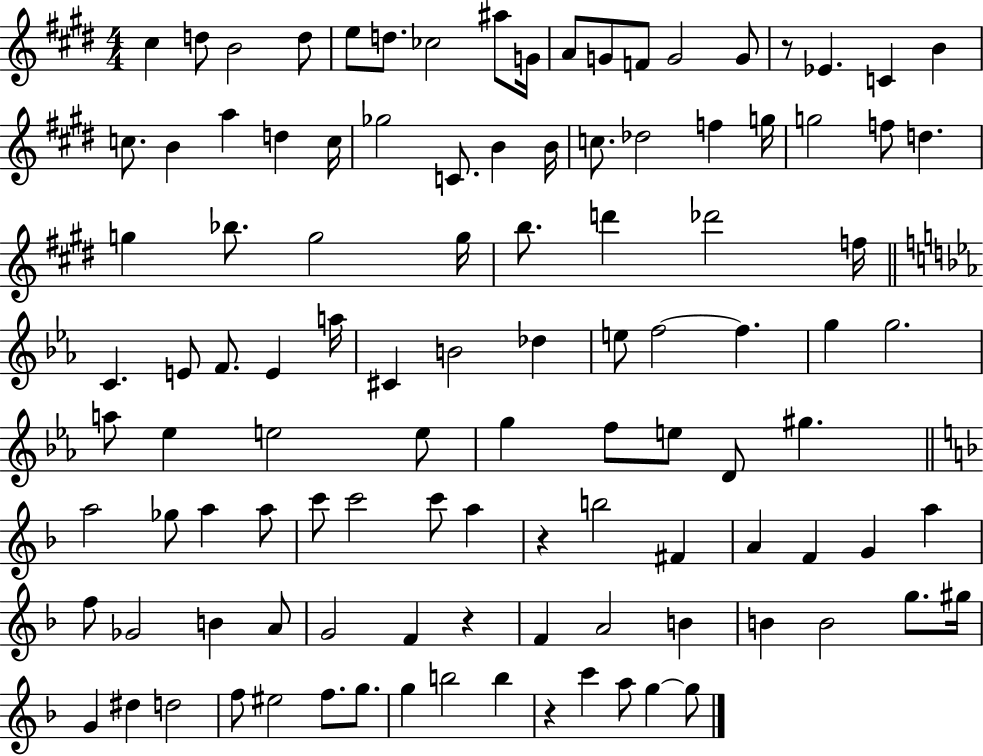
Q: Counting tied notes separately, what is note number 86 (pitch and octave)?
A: B4